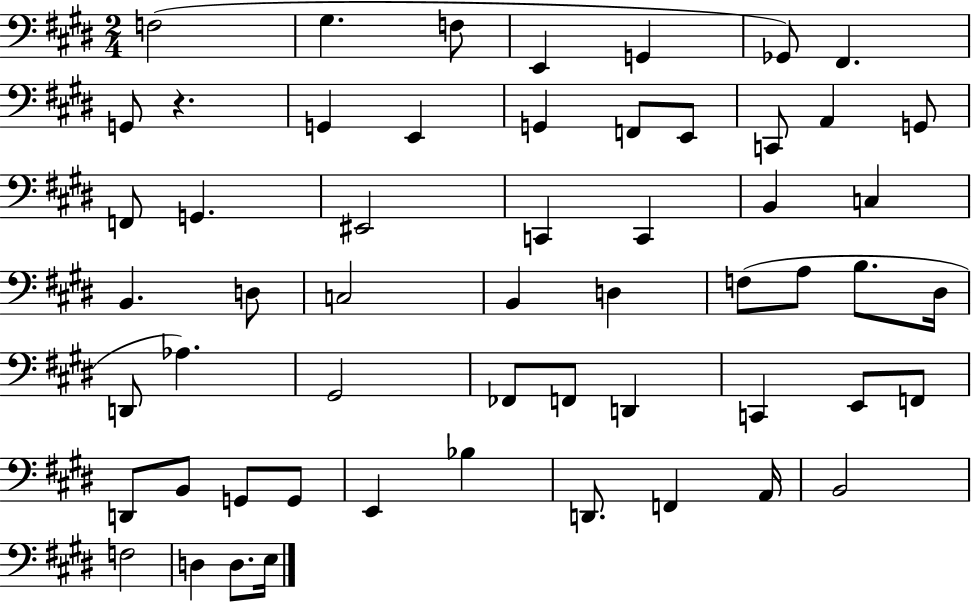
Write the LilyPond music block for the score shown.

{
  \clef bass
  \numericTimeSignature
  \time 2/4
  \key e \major
  f2( | gis4. f8 | e,4 g,4 | ges,8) fis,4. | \break g,8 r4. | g,4 e,4 | g,4 f,8 e,8 | c,8 a,4 g,8 | \break f,8 g,4. | eis,2 | c,4 c,4 | b,4 c4 | \break b,4. d8 | c2 | b,4 d4 | f8( a8 b8. dis16 | \break d,8 aes4.) | gis,2 | fes,8 f,8 d,4 | c,4 e,8 f,8 | \break d,8 b,8 g,8 g,8 | e,4 bes4 | d,8. f,4 a,16 | b,2 | \break f2 | d4 d8. e16 | \bar "|."
}